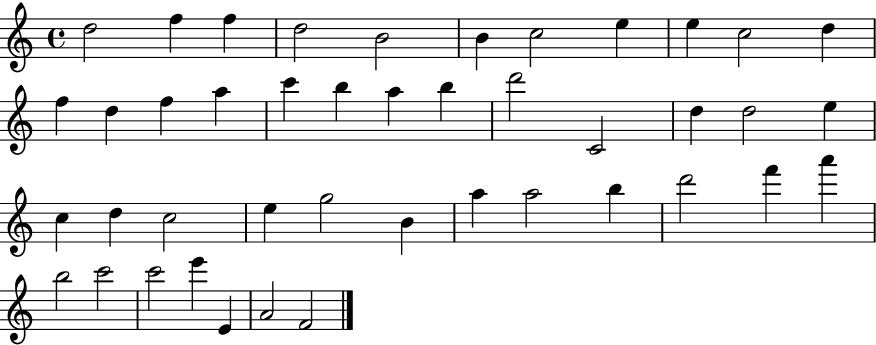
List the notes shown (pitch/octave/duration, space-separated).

D5/h F5/q F5/q D5/h B4/h B4/q C5/h E5/q E5/q C5/h D5/q F5/q D5/q F5/q A5/q C6/q B5/q A5/q B5/q D6/h C4/h D5/q D5/h E5/q C5/q D5/q C5/h E5/q G5/h B4/q A5/q A5/h B5/q D6/h F6/q A6/q B5/h C6/h C6/h E6/q E4/q A4/h F4/h